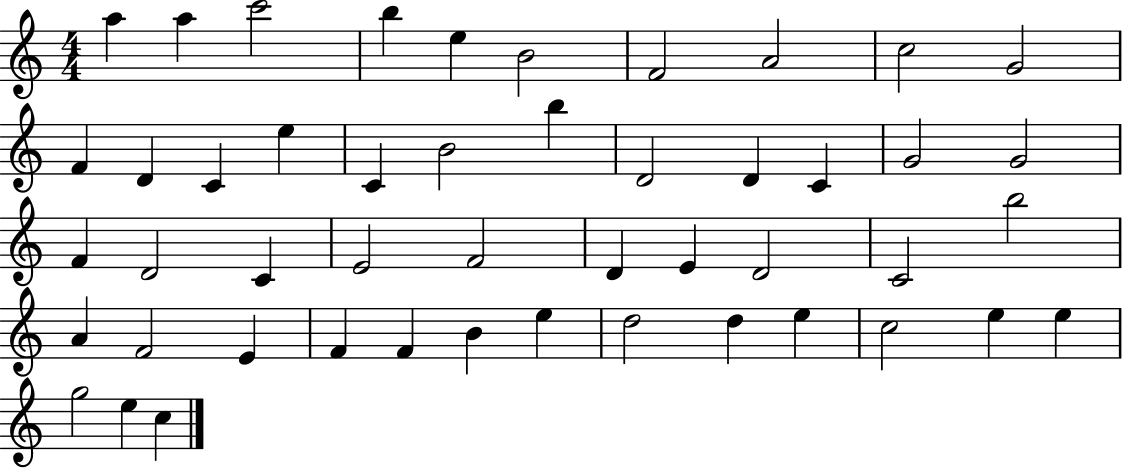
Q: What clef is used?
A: treble